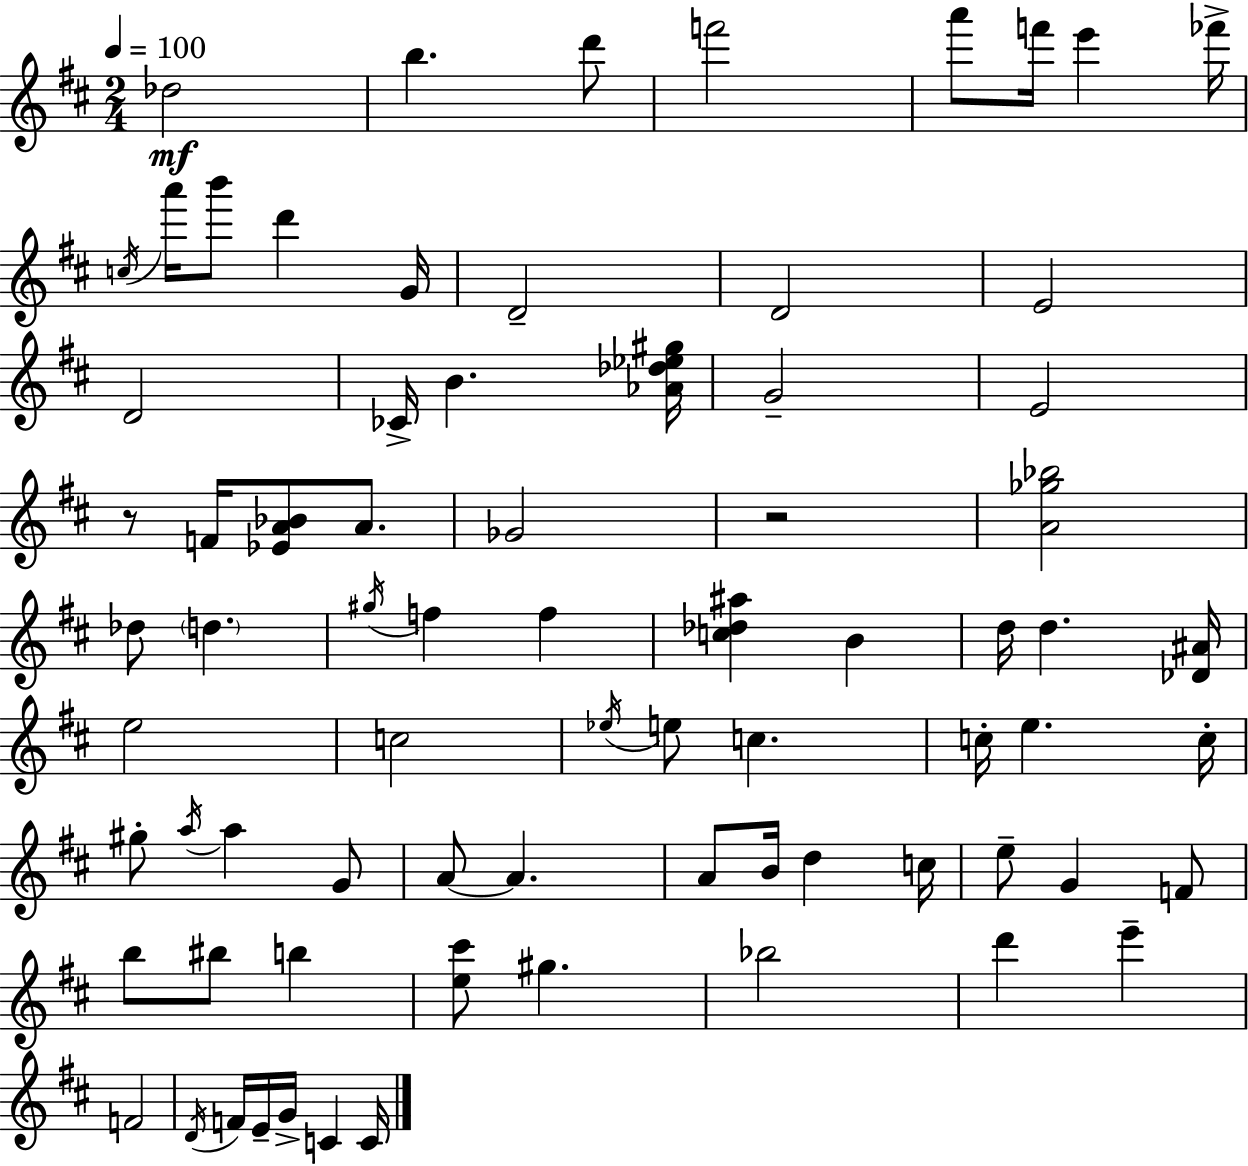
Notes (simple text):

Db5/h B5/q. D6/e F6/h A6/e F6/s E6/q Fb6/s {C5/s} A6/s B6/e D6/q G4/s D4/h D4/h E4/h D4/h Cb4/s B4/q. [Ab4,Db5,Eb5,G#5]/s G4/h E4/h R/e F4/s [Eb4,A4,Bb4]/e A4/e. Gb4/h R/h [A4,Gb5,Bb5]/h Db5/e D5/q. {G#5/s} F5/q F5/q [C5,Db5,A#5]/q B4/q D5/s D5/q. [Db4,A#4]/s E5/h C5/h {Eb5/s} E5/e C5/q. C5/s E5/q. C5/s G#5/e {A5/s} A5/q G4/e A4/e A4/q. A4/e B4/s D5/q C5/s E5/e G4/q F4/e B5/e B#5/e B5/q [E5,C#6]/e G#5/q. Bb5/h D6/q E6/q F4/h {D4/s} F4/s E4/s G4/s C4/q C4/s